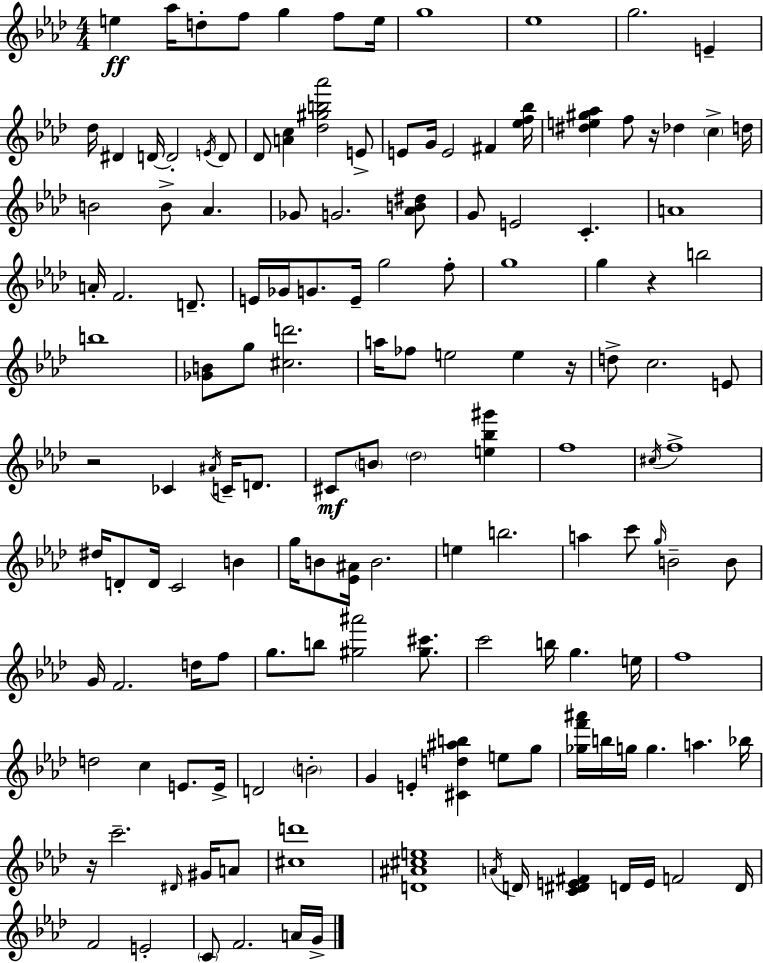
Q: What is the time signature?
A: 4/4